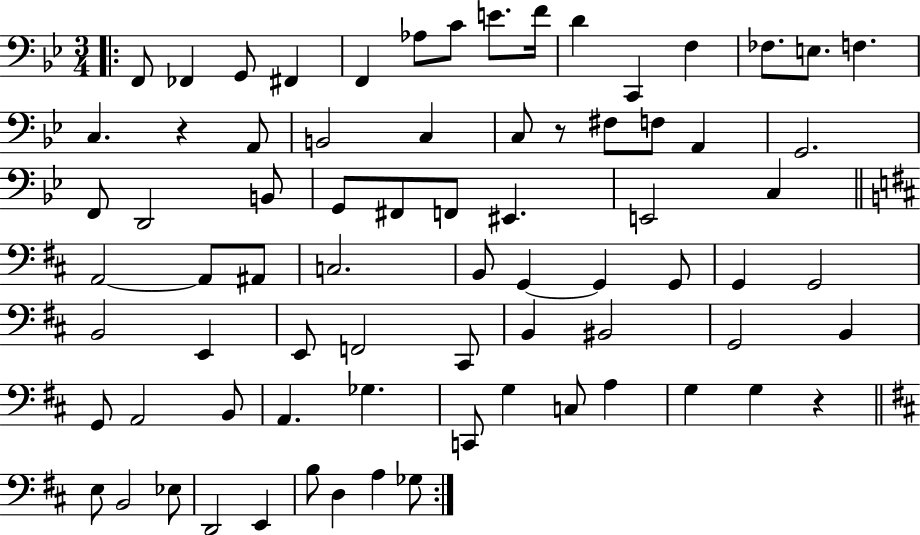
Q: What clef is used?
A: bass